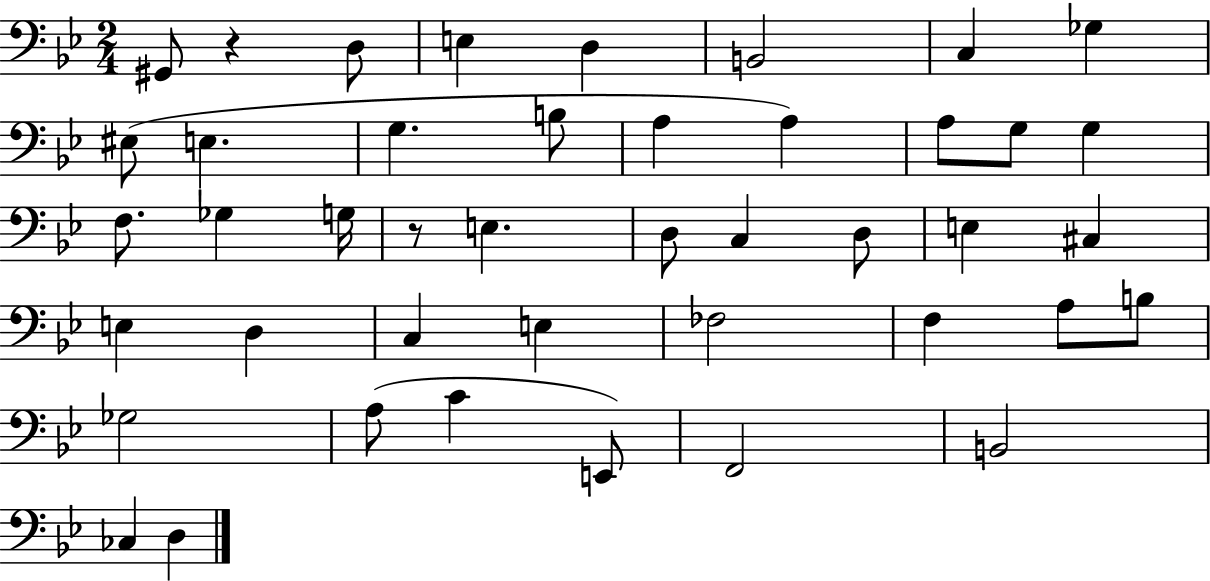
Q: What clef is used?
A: bass